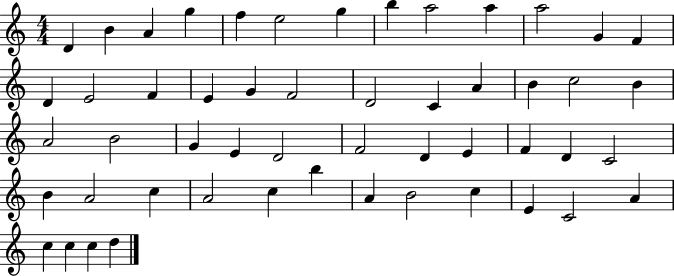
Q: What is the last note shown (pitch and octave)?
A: D5